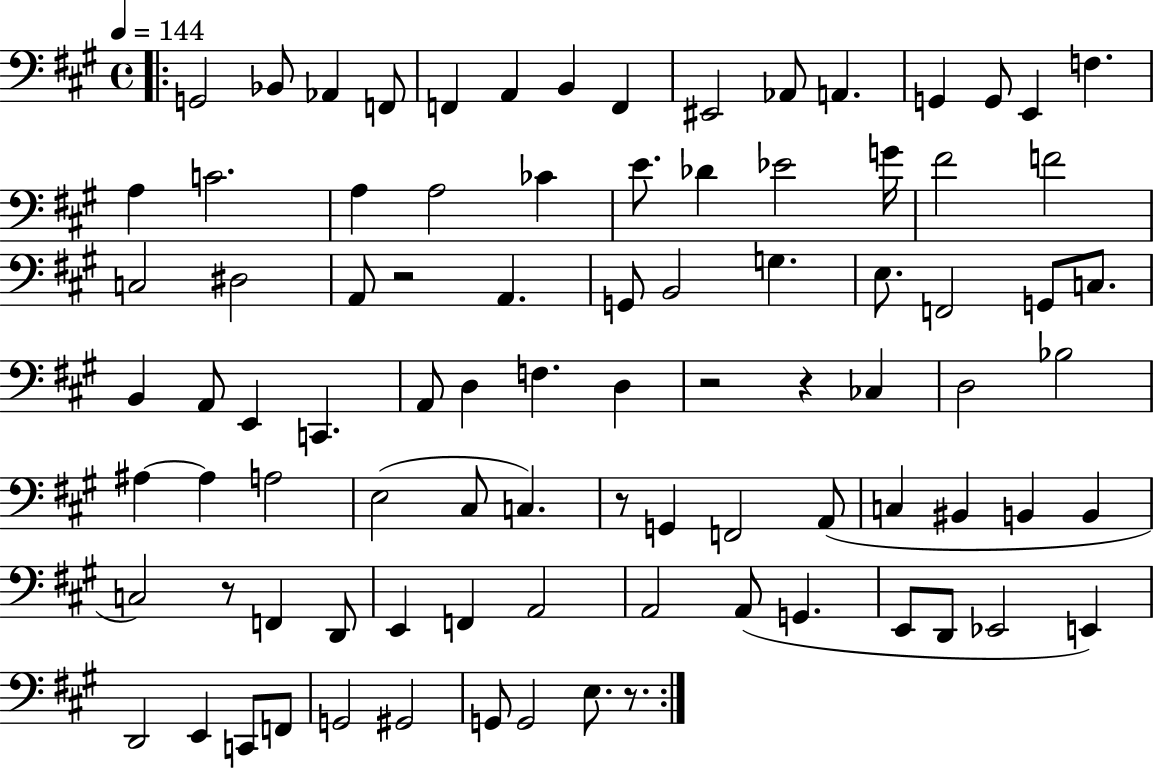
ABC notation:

X:1
T:
M:C
L:1/8
Q:1/4=144
K:A clef=bass
|: =G,,4 _B,, _A,,2 =F,, | =F,,2 A,,2 B,,2 =F,,2 | ^E,,4 _A,, =A,,3 | =G,,2 =G,, E,,2 =F,3 |
A,2 =C6 | A,2 A,4 _C2 | E3/2 _D2 _E4 =G/2 | F4 =F4 |
=C,4 ^D,4 | A,, z4 A,,3 | =G,, B,,4 =G,3 | E,3/2 =F,,4 =G,, =C,3/2 |
B,,2 A,, E,,2 =C,,3 | A,, D,2 =F,3 D,2 | z4 z2 _C,2 | D,4 _B,4 |
^A,2- ^A,2 =A,4 | (E,4 C, =C,3) | z =G,,2 =F,,4 (A,, | =C,2 ^B,,2 =B,,2 =B,,2 |
=C,4) z =F,,2 D,, | E,,2 =F,,2 A,,4 | A,,4 (A,, =G,,3 | E,, D,, _E,,4 =E,,2) |
D,,4 E,,2 =C,, =F,, | =G,,4 ^G,,4 | =G,, =G,,4 E,3/2 z3/2 :|